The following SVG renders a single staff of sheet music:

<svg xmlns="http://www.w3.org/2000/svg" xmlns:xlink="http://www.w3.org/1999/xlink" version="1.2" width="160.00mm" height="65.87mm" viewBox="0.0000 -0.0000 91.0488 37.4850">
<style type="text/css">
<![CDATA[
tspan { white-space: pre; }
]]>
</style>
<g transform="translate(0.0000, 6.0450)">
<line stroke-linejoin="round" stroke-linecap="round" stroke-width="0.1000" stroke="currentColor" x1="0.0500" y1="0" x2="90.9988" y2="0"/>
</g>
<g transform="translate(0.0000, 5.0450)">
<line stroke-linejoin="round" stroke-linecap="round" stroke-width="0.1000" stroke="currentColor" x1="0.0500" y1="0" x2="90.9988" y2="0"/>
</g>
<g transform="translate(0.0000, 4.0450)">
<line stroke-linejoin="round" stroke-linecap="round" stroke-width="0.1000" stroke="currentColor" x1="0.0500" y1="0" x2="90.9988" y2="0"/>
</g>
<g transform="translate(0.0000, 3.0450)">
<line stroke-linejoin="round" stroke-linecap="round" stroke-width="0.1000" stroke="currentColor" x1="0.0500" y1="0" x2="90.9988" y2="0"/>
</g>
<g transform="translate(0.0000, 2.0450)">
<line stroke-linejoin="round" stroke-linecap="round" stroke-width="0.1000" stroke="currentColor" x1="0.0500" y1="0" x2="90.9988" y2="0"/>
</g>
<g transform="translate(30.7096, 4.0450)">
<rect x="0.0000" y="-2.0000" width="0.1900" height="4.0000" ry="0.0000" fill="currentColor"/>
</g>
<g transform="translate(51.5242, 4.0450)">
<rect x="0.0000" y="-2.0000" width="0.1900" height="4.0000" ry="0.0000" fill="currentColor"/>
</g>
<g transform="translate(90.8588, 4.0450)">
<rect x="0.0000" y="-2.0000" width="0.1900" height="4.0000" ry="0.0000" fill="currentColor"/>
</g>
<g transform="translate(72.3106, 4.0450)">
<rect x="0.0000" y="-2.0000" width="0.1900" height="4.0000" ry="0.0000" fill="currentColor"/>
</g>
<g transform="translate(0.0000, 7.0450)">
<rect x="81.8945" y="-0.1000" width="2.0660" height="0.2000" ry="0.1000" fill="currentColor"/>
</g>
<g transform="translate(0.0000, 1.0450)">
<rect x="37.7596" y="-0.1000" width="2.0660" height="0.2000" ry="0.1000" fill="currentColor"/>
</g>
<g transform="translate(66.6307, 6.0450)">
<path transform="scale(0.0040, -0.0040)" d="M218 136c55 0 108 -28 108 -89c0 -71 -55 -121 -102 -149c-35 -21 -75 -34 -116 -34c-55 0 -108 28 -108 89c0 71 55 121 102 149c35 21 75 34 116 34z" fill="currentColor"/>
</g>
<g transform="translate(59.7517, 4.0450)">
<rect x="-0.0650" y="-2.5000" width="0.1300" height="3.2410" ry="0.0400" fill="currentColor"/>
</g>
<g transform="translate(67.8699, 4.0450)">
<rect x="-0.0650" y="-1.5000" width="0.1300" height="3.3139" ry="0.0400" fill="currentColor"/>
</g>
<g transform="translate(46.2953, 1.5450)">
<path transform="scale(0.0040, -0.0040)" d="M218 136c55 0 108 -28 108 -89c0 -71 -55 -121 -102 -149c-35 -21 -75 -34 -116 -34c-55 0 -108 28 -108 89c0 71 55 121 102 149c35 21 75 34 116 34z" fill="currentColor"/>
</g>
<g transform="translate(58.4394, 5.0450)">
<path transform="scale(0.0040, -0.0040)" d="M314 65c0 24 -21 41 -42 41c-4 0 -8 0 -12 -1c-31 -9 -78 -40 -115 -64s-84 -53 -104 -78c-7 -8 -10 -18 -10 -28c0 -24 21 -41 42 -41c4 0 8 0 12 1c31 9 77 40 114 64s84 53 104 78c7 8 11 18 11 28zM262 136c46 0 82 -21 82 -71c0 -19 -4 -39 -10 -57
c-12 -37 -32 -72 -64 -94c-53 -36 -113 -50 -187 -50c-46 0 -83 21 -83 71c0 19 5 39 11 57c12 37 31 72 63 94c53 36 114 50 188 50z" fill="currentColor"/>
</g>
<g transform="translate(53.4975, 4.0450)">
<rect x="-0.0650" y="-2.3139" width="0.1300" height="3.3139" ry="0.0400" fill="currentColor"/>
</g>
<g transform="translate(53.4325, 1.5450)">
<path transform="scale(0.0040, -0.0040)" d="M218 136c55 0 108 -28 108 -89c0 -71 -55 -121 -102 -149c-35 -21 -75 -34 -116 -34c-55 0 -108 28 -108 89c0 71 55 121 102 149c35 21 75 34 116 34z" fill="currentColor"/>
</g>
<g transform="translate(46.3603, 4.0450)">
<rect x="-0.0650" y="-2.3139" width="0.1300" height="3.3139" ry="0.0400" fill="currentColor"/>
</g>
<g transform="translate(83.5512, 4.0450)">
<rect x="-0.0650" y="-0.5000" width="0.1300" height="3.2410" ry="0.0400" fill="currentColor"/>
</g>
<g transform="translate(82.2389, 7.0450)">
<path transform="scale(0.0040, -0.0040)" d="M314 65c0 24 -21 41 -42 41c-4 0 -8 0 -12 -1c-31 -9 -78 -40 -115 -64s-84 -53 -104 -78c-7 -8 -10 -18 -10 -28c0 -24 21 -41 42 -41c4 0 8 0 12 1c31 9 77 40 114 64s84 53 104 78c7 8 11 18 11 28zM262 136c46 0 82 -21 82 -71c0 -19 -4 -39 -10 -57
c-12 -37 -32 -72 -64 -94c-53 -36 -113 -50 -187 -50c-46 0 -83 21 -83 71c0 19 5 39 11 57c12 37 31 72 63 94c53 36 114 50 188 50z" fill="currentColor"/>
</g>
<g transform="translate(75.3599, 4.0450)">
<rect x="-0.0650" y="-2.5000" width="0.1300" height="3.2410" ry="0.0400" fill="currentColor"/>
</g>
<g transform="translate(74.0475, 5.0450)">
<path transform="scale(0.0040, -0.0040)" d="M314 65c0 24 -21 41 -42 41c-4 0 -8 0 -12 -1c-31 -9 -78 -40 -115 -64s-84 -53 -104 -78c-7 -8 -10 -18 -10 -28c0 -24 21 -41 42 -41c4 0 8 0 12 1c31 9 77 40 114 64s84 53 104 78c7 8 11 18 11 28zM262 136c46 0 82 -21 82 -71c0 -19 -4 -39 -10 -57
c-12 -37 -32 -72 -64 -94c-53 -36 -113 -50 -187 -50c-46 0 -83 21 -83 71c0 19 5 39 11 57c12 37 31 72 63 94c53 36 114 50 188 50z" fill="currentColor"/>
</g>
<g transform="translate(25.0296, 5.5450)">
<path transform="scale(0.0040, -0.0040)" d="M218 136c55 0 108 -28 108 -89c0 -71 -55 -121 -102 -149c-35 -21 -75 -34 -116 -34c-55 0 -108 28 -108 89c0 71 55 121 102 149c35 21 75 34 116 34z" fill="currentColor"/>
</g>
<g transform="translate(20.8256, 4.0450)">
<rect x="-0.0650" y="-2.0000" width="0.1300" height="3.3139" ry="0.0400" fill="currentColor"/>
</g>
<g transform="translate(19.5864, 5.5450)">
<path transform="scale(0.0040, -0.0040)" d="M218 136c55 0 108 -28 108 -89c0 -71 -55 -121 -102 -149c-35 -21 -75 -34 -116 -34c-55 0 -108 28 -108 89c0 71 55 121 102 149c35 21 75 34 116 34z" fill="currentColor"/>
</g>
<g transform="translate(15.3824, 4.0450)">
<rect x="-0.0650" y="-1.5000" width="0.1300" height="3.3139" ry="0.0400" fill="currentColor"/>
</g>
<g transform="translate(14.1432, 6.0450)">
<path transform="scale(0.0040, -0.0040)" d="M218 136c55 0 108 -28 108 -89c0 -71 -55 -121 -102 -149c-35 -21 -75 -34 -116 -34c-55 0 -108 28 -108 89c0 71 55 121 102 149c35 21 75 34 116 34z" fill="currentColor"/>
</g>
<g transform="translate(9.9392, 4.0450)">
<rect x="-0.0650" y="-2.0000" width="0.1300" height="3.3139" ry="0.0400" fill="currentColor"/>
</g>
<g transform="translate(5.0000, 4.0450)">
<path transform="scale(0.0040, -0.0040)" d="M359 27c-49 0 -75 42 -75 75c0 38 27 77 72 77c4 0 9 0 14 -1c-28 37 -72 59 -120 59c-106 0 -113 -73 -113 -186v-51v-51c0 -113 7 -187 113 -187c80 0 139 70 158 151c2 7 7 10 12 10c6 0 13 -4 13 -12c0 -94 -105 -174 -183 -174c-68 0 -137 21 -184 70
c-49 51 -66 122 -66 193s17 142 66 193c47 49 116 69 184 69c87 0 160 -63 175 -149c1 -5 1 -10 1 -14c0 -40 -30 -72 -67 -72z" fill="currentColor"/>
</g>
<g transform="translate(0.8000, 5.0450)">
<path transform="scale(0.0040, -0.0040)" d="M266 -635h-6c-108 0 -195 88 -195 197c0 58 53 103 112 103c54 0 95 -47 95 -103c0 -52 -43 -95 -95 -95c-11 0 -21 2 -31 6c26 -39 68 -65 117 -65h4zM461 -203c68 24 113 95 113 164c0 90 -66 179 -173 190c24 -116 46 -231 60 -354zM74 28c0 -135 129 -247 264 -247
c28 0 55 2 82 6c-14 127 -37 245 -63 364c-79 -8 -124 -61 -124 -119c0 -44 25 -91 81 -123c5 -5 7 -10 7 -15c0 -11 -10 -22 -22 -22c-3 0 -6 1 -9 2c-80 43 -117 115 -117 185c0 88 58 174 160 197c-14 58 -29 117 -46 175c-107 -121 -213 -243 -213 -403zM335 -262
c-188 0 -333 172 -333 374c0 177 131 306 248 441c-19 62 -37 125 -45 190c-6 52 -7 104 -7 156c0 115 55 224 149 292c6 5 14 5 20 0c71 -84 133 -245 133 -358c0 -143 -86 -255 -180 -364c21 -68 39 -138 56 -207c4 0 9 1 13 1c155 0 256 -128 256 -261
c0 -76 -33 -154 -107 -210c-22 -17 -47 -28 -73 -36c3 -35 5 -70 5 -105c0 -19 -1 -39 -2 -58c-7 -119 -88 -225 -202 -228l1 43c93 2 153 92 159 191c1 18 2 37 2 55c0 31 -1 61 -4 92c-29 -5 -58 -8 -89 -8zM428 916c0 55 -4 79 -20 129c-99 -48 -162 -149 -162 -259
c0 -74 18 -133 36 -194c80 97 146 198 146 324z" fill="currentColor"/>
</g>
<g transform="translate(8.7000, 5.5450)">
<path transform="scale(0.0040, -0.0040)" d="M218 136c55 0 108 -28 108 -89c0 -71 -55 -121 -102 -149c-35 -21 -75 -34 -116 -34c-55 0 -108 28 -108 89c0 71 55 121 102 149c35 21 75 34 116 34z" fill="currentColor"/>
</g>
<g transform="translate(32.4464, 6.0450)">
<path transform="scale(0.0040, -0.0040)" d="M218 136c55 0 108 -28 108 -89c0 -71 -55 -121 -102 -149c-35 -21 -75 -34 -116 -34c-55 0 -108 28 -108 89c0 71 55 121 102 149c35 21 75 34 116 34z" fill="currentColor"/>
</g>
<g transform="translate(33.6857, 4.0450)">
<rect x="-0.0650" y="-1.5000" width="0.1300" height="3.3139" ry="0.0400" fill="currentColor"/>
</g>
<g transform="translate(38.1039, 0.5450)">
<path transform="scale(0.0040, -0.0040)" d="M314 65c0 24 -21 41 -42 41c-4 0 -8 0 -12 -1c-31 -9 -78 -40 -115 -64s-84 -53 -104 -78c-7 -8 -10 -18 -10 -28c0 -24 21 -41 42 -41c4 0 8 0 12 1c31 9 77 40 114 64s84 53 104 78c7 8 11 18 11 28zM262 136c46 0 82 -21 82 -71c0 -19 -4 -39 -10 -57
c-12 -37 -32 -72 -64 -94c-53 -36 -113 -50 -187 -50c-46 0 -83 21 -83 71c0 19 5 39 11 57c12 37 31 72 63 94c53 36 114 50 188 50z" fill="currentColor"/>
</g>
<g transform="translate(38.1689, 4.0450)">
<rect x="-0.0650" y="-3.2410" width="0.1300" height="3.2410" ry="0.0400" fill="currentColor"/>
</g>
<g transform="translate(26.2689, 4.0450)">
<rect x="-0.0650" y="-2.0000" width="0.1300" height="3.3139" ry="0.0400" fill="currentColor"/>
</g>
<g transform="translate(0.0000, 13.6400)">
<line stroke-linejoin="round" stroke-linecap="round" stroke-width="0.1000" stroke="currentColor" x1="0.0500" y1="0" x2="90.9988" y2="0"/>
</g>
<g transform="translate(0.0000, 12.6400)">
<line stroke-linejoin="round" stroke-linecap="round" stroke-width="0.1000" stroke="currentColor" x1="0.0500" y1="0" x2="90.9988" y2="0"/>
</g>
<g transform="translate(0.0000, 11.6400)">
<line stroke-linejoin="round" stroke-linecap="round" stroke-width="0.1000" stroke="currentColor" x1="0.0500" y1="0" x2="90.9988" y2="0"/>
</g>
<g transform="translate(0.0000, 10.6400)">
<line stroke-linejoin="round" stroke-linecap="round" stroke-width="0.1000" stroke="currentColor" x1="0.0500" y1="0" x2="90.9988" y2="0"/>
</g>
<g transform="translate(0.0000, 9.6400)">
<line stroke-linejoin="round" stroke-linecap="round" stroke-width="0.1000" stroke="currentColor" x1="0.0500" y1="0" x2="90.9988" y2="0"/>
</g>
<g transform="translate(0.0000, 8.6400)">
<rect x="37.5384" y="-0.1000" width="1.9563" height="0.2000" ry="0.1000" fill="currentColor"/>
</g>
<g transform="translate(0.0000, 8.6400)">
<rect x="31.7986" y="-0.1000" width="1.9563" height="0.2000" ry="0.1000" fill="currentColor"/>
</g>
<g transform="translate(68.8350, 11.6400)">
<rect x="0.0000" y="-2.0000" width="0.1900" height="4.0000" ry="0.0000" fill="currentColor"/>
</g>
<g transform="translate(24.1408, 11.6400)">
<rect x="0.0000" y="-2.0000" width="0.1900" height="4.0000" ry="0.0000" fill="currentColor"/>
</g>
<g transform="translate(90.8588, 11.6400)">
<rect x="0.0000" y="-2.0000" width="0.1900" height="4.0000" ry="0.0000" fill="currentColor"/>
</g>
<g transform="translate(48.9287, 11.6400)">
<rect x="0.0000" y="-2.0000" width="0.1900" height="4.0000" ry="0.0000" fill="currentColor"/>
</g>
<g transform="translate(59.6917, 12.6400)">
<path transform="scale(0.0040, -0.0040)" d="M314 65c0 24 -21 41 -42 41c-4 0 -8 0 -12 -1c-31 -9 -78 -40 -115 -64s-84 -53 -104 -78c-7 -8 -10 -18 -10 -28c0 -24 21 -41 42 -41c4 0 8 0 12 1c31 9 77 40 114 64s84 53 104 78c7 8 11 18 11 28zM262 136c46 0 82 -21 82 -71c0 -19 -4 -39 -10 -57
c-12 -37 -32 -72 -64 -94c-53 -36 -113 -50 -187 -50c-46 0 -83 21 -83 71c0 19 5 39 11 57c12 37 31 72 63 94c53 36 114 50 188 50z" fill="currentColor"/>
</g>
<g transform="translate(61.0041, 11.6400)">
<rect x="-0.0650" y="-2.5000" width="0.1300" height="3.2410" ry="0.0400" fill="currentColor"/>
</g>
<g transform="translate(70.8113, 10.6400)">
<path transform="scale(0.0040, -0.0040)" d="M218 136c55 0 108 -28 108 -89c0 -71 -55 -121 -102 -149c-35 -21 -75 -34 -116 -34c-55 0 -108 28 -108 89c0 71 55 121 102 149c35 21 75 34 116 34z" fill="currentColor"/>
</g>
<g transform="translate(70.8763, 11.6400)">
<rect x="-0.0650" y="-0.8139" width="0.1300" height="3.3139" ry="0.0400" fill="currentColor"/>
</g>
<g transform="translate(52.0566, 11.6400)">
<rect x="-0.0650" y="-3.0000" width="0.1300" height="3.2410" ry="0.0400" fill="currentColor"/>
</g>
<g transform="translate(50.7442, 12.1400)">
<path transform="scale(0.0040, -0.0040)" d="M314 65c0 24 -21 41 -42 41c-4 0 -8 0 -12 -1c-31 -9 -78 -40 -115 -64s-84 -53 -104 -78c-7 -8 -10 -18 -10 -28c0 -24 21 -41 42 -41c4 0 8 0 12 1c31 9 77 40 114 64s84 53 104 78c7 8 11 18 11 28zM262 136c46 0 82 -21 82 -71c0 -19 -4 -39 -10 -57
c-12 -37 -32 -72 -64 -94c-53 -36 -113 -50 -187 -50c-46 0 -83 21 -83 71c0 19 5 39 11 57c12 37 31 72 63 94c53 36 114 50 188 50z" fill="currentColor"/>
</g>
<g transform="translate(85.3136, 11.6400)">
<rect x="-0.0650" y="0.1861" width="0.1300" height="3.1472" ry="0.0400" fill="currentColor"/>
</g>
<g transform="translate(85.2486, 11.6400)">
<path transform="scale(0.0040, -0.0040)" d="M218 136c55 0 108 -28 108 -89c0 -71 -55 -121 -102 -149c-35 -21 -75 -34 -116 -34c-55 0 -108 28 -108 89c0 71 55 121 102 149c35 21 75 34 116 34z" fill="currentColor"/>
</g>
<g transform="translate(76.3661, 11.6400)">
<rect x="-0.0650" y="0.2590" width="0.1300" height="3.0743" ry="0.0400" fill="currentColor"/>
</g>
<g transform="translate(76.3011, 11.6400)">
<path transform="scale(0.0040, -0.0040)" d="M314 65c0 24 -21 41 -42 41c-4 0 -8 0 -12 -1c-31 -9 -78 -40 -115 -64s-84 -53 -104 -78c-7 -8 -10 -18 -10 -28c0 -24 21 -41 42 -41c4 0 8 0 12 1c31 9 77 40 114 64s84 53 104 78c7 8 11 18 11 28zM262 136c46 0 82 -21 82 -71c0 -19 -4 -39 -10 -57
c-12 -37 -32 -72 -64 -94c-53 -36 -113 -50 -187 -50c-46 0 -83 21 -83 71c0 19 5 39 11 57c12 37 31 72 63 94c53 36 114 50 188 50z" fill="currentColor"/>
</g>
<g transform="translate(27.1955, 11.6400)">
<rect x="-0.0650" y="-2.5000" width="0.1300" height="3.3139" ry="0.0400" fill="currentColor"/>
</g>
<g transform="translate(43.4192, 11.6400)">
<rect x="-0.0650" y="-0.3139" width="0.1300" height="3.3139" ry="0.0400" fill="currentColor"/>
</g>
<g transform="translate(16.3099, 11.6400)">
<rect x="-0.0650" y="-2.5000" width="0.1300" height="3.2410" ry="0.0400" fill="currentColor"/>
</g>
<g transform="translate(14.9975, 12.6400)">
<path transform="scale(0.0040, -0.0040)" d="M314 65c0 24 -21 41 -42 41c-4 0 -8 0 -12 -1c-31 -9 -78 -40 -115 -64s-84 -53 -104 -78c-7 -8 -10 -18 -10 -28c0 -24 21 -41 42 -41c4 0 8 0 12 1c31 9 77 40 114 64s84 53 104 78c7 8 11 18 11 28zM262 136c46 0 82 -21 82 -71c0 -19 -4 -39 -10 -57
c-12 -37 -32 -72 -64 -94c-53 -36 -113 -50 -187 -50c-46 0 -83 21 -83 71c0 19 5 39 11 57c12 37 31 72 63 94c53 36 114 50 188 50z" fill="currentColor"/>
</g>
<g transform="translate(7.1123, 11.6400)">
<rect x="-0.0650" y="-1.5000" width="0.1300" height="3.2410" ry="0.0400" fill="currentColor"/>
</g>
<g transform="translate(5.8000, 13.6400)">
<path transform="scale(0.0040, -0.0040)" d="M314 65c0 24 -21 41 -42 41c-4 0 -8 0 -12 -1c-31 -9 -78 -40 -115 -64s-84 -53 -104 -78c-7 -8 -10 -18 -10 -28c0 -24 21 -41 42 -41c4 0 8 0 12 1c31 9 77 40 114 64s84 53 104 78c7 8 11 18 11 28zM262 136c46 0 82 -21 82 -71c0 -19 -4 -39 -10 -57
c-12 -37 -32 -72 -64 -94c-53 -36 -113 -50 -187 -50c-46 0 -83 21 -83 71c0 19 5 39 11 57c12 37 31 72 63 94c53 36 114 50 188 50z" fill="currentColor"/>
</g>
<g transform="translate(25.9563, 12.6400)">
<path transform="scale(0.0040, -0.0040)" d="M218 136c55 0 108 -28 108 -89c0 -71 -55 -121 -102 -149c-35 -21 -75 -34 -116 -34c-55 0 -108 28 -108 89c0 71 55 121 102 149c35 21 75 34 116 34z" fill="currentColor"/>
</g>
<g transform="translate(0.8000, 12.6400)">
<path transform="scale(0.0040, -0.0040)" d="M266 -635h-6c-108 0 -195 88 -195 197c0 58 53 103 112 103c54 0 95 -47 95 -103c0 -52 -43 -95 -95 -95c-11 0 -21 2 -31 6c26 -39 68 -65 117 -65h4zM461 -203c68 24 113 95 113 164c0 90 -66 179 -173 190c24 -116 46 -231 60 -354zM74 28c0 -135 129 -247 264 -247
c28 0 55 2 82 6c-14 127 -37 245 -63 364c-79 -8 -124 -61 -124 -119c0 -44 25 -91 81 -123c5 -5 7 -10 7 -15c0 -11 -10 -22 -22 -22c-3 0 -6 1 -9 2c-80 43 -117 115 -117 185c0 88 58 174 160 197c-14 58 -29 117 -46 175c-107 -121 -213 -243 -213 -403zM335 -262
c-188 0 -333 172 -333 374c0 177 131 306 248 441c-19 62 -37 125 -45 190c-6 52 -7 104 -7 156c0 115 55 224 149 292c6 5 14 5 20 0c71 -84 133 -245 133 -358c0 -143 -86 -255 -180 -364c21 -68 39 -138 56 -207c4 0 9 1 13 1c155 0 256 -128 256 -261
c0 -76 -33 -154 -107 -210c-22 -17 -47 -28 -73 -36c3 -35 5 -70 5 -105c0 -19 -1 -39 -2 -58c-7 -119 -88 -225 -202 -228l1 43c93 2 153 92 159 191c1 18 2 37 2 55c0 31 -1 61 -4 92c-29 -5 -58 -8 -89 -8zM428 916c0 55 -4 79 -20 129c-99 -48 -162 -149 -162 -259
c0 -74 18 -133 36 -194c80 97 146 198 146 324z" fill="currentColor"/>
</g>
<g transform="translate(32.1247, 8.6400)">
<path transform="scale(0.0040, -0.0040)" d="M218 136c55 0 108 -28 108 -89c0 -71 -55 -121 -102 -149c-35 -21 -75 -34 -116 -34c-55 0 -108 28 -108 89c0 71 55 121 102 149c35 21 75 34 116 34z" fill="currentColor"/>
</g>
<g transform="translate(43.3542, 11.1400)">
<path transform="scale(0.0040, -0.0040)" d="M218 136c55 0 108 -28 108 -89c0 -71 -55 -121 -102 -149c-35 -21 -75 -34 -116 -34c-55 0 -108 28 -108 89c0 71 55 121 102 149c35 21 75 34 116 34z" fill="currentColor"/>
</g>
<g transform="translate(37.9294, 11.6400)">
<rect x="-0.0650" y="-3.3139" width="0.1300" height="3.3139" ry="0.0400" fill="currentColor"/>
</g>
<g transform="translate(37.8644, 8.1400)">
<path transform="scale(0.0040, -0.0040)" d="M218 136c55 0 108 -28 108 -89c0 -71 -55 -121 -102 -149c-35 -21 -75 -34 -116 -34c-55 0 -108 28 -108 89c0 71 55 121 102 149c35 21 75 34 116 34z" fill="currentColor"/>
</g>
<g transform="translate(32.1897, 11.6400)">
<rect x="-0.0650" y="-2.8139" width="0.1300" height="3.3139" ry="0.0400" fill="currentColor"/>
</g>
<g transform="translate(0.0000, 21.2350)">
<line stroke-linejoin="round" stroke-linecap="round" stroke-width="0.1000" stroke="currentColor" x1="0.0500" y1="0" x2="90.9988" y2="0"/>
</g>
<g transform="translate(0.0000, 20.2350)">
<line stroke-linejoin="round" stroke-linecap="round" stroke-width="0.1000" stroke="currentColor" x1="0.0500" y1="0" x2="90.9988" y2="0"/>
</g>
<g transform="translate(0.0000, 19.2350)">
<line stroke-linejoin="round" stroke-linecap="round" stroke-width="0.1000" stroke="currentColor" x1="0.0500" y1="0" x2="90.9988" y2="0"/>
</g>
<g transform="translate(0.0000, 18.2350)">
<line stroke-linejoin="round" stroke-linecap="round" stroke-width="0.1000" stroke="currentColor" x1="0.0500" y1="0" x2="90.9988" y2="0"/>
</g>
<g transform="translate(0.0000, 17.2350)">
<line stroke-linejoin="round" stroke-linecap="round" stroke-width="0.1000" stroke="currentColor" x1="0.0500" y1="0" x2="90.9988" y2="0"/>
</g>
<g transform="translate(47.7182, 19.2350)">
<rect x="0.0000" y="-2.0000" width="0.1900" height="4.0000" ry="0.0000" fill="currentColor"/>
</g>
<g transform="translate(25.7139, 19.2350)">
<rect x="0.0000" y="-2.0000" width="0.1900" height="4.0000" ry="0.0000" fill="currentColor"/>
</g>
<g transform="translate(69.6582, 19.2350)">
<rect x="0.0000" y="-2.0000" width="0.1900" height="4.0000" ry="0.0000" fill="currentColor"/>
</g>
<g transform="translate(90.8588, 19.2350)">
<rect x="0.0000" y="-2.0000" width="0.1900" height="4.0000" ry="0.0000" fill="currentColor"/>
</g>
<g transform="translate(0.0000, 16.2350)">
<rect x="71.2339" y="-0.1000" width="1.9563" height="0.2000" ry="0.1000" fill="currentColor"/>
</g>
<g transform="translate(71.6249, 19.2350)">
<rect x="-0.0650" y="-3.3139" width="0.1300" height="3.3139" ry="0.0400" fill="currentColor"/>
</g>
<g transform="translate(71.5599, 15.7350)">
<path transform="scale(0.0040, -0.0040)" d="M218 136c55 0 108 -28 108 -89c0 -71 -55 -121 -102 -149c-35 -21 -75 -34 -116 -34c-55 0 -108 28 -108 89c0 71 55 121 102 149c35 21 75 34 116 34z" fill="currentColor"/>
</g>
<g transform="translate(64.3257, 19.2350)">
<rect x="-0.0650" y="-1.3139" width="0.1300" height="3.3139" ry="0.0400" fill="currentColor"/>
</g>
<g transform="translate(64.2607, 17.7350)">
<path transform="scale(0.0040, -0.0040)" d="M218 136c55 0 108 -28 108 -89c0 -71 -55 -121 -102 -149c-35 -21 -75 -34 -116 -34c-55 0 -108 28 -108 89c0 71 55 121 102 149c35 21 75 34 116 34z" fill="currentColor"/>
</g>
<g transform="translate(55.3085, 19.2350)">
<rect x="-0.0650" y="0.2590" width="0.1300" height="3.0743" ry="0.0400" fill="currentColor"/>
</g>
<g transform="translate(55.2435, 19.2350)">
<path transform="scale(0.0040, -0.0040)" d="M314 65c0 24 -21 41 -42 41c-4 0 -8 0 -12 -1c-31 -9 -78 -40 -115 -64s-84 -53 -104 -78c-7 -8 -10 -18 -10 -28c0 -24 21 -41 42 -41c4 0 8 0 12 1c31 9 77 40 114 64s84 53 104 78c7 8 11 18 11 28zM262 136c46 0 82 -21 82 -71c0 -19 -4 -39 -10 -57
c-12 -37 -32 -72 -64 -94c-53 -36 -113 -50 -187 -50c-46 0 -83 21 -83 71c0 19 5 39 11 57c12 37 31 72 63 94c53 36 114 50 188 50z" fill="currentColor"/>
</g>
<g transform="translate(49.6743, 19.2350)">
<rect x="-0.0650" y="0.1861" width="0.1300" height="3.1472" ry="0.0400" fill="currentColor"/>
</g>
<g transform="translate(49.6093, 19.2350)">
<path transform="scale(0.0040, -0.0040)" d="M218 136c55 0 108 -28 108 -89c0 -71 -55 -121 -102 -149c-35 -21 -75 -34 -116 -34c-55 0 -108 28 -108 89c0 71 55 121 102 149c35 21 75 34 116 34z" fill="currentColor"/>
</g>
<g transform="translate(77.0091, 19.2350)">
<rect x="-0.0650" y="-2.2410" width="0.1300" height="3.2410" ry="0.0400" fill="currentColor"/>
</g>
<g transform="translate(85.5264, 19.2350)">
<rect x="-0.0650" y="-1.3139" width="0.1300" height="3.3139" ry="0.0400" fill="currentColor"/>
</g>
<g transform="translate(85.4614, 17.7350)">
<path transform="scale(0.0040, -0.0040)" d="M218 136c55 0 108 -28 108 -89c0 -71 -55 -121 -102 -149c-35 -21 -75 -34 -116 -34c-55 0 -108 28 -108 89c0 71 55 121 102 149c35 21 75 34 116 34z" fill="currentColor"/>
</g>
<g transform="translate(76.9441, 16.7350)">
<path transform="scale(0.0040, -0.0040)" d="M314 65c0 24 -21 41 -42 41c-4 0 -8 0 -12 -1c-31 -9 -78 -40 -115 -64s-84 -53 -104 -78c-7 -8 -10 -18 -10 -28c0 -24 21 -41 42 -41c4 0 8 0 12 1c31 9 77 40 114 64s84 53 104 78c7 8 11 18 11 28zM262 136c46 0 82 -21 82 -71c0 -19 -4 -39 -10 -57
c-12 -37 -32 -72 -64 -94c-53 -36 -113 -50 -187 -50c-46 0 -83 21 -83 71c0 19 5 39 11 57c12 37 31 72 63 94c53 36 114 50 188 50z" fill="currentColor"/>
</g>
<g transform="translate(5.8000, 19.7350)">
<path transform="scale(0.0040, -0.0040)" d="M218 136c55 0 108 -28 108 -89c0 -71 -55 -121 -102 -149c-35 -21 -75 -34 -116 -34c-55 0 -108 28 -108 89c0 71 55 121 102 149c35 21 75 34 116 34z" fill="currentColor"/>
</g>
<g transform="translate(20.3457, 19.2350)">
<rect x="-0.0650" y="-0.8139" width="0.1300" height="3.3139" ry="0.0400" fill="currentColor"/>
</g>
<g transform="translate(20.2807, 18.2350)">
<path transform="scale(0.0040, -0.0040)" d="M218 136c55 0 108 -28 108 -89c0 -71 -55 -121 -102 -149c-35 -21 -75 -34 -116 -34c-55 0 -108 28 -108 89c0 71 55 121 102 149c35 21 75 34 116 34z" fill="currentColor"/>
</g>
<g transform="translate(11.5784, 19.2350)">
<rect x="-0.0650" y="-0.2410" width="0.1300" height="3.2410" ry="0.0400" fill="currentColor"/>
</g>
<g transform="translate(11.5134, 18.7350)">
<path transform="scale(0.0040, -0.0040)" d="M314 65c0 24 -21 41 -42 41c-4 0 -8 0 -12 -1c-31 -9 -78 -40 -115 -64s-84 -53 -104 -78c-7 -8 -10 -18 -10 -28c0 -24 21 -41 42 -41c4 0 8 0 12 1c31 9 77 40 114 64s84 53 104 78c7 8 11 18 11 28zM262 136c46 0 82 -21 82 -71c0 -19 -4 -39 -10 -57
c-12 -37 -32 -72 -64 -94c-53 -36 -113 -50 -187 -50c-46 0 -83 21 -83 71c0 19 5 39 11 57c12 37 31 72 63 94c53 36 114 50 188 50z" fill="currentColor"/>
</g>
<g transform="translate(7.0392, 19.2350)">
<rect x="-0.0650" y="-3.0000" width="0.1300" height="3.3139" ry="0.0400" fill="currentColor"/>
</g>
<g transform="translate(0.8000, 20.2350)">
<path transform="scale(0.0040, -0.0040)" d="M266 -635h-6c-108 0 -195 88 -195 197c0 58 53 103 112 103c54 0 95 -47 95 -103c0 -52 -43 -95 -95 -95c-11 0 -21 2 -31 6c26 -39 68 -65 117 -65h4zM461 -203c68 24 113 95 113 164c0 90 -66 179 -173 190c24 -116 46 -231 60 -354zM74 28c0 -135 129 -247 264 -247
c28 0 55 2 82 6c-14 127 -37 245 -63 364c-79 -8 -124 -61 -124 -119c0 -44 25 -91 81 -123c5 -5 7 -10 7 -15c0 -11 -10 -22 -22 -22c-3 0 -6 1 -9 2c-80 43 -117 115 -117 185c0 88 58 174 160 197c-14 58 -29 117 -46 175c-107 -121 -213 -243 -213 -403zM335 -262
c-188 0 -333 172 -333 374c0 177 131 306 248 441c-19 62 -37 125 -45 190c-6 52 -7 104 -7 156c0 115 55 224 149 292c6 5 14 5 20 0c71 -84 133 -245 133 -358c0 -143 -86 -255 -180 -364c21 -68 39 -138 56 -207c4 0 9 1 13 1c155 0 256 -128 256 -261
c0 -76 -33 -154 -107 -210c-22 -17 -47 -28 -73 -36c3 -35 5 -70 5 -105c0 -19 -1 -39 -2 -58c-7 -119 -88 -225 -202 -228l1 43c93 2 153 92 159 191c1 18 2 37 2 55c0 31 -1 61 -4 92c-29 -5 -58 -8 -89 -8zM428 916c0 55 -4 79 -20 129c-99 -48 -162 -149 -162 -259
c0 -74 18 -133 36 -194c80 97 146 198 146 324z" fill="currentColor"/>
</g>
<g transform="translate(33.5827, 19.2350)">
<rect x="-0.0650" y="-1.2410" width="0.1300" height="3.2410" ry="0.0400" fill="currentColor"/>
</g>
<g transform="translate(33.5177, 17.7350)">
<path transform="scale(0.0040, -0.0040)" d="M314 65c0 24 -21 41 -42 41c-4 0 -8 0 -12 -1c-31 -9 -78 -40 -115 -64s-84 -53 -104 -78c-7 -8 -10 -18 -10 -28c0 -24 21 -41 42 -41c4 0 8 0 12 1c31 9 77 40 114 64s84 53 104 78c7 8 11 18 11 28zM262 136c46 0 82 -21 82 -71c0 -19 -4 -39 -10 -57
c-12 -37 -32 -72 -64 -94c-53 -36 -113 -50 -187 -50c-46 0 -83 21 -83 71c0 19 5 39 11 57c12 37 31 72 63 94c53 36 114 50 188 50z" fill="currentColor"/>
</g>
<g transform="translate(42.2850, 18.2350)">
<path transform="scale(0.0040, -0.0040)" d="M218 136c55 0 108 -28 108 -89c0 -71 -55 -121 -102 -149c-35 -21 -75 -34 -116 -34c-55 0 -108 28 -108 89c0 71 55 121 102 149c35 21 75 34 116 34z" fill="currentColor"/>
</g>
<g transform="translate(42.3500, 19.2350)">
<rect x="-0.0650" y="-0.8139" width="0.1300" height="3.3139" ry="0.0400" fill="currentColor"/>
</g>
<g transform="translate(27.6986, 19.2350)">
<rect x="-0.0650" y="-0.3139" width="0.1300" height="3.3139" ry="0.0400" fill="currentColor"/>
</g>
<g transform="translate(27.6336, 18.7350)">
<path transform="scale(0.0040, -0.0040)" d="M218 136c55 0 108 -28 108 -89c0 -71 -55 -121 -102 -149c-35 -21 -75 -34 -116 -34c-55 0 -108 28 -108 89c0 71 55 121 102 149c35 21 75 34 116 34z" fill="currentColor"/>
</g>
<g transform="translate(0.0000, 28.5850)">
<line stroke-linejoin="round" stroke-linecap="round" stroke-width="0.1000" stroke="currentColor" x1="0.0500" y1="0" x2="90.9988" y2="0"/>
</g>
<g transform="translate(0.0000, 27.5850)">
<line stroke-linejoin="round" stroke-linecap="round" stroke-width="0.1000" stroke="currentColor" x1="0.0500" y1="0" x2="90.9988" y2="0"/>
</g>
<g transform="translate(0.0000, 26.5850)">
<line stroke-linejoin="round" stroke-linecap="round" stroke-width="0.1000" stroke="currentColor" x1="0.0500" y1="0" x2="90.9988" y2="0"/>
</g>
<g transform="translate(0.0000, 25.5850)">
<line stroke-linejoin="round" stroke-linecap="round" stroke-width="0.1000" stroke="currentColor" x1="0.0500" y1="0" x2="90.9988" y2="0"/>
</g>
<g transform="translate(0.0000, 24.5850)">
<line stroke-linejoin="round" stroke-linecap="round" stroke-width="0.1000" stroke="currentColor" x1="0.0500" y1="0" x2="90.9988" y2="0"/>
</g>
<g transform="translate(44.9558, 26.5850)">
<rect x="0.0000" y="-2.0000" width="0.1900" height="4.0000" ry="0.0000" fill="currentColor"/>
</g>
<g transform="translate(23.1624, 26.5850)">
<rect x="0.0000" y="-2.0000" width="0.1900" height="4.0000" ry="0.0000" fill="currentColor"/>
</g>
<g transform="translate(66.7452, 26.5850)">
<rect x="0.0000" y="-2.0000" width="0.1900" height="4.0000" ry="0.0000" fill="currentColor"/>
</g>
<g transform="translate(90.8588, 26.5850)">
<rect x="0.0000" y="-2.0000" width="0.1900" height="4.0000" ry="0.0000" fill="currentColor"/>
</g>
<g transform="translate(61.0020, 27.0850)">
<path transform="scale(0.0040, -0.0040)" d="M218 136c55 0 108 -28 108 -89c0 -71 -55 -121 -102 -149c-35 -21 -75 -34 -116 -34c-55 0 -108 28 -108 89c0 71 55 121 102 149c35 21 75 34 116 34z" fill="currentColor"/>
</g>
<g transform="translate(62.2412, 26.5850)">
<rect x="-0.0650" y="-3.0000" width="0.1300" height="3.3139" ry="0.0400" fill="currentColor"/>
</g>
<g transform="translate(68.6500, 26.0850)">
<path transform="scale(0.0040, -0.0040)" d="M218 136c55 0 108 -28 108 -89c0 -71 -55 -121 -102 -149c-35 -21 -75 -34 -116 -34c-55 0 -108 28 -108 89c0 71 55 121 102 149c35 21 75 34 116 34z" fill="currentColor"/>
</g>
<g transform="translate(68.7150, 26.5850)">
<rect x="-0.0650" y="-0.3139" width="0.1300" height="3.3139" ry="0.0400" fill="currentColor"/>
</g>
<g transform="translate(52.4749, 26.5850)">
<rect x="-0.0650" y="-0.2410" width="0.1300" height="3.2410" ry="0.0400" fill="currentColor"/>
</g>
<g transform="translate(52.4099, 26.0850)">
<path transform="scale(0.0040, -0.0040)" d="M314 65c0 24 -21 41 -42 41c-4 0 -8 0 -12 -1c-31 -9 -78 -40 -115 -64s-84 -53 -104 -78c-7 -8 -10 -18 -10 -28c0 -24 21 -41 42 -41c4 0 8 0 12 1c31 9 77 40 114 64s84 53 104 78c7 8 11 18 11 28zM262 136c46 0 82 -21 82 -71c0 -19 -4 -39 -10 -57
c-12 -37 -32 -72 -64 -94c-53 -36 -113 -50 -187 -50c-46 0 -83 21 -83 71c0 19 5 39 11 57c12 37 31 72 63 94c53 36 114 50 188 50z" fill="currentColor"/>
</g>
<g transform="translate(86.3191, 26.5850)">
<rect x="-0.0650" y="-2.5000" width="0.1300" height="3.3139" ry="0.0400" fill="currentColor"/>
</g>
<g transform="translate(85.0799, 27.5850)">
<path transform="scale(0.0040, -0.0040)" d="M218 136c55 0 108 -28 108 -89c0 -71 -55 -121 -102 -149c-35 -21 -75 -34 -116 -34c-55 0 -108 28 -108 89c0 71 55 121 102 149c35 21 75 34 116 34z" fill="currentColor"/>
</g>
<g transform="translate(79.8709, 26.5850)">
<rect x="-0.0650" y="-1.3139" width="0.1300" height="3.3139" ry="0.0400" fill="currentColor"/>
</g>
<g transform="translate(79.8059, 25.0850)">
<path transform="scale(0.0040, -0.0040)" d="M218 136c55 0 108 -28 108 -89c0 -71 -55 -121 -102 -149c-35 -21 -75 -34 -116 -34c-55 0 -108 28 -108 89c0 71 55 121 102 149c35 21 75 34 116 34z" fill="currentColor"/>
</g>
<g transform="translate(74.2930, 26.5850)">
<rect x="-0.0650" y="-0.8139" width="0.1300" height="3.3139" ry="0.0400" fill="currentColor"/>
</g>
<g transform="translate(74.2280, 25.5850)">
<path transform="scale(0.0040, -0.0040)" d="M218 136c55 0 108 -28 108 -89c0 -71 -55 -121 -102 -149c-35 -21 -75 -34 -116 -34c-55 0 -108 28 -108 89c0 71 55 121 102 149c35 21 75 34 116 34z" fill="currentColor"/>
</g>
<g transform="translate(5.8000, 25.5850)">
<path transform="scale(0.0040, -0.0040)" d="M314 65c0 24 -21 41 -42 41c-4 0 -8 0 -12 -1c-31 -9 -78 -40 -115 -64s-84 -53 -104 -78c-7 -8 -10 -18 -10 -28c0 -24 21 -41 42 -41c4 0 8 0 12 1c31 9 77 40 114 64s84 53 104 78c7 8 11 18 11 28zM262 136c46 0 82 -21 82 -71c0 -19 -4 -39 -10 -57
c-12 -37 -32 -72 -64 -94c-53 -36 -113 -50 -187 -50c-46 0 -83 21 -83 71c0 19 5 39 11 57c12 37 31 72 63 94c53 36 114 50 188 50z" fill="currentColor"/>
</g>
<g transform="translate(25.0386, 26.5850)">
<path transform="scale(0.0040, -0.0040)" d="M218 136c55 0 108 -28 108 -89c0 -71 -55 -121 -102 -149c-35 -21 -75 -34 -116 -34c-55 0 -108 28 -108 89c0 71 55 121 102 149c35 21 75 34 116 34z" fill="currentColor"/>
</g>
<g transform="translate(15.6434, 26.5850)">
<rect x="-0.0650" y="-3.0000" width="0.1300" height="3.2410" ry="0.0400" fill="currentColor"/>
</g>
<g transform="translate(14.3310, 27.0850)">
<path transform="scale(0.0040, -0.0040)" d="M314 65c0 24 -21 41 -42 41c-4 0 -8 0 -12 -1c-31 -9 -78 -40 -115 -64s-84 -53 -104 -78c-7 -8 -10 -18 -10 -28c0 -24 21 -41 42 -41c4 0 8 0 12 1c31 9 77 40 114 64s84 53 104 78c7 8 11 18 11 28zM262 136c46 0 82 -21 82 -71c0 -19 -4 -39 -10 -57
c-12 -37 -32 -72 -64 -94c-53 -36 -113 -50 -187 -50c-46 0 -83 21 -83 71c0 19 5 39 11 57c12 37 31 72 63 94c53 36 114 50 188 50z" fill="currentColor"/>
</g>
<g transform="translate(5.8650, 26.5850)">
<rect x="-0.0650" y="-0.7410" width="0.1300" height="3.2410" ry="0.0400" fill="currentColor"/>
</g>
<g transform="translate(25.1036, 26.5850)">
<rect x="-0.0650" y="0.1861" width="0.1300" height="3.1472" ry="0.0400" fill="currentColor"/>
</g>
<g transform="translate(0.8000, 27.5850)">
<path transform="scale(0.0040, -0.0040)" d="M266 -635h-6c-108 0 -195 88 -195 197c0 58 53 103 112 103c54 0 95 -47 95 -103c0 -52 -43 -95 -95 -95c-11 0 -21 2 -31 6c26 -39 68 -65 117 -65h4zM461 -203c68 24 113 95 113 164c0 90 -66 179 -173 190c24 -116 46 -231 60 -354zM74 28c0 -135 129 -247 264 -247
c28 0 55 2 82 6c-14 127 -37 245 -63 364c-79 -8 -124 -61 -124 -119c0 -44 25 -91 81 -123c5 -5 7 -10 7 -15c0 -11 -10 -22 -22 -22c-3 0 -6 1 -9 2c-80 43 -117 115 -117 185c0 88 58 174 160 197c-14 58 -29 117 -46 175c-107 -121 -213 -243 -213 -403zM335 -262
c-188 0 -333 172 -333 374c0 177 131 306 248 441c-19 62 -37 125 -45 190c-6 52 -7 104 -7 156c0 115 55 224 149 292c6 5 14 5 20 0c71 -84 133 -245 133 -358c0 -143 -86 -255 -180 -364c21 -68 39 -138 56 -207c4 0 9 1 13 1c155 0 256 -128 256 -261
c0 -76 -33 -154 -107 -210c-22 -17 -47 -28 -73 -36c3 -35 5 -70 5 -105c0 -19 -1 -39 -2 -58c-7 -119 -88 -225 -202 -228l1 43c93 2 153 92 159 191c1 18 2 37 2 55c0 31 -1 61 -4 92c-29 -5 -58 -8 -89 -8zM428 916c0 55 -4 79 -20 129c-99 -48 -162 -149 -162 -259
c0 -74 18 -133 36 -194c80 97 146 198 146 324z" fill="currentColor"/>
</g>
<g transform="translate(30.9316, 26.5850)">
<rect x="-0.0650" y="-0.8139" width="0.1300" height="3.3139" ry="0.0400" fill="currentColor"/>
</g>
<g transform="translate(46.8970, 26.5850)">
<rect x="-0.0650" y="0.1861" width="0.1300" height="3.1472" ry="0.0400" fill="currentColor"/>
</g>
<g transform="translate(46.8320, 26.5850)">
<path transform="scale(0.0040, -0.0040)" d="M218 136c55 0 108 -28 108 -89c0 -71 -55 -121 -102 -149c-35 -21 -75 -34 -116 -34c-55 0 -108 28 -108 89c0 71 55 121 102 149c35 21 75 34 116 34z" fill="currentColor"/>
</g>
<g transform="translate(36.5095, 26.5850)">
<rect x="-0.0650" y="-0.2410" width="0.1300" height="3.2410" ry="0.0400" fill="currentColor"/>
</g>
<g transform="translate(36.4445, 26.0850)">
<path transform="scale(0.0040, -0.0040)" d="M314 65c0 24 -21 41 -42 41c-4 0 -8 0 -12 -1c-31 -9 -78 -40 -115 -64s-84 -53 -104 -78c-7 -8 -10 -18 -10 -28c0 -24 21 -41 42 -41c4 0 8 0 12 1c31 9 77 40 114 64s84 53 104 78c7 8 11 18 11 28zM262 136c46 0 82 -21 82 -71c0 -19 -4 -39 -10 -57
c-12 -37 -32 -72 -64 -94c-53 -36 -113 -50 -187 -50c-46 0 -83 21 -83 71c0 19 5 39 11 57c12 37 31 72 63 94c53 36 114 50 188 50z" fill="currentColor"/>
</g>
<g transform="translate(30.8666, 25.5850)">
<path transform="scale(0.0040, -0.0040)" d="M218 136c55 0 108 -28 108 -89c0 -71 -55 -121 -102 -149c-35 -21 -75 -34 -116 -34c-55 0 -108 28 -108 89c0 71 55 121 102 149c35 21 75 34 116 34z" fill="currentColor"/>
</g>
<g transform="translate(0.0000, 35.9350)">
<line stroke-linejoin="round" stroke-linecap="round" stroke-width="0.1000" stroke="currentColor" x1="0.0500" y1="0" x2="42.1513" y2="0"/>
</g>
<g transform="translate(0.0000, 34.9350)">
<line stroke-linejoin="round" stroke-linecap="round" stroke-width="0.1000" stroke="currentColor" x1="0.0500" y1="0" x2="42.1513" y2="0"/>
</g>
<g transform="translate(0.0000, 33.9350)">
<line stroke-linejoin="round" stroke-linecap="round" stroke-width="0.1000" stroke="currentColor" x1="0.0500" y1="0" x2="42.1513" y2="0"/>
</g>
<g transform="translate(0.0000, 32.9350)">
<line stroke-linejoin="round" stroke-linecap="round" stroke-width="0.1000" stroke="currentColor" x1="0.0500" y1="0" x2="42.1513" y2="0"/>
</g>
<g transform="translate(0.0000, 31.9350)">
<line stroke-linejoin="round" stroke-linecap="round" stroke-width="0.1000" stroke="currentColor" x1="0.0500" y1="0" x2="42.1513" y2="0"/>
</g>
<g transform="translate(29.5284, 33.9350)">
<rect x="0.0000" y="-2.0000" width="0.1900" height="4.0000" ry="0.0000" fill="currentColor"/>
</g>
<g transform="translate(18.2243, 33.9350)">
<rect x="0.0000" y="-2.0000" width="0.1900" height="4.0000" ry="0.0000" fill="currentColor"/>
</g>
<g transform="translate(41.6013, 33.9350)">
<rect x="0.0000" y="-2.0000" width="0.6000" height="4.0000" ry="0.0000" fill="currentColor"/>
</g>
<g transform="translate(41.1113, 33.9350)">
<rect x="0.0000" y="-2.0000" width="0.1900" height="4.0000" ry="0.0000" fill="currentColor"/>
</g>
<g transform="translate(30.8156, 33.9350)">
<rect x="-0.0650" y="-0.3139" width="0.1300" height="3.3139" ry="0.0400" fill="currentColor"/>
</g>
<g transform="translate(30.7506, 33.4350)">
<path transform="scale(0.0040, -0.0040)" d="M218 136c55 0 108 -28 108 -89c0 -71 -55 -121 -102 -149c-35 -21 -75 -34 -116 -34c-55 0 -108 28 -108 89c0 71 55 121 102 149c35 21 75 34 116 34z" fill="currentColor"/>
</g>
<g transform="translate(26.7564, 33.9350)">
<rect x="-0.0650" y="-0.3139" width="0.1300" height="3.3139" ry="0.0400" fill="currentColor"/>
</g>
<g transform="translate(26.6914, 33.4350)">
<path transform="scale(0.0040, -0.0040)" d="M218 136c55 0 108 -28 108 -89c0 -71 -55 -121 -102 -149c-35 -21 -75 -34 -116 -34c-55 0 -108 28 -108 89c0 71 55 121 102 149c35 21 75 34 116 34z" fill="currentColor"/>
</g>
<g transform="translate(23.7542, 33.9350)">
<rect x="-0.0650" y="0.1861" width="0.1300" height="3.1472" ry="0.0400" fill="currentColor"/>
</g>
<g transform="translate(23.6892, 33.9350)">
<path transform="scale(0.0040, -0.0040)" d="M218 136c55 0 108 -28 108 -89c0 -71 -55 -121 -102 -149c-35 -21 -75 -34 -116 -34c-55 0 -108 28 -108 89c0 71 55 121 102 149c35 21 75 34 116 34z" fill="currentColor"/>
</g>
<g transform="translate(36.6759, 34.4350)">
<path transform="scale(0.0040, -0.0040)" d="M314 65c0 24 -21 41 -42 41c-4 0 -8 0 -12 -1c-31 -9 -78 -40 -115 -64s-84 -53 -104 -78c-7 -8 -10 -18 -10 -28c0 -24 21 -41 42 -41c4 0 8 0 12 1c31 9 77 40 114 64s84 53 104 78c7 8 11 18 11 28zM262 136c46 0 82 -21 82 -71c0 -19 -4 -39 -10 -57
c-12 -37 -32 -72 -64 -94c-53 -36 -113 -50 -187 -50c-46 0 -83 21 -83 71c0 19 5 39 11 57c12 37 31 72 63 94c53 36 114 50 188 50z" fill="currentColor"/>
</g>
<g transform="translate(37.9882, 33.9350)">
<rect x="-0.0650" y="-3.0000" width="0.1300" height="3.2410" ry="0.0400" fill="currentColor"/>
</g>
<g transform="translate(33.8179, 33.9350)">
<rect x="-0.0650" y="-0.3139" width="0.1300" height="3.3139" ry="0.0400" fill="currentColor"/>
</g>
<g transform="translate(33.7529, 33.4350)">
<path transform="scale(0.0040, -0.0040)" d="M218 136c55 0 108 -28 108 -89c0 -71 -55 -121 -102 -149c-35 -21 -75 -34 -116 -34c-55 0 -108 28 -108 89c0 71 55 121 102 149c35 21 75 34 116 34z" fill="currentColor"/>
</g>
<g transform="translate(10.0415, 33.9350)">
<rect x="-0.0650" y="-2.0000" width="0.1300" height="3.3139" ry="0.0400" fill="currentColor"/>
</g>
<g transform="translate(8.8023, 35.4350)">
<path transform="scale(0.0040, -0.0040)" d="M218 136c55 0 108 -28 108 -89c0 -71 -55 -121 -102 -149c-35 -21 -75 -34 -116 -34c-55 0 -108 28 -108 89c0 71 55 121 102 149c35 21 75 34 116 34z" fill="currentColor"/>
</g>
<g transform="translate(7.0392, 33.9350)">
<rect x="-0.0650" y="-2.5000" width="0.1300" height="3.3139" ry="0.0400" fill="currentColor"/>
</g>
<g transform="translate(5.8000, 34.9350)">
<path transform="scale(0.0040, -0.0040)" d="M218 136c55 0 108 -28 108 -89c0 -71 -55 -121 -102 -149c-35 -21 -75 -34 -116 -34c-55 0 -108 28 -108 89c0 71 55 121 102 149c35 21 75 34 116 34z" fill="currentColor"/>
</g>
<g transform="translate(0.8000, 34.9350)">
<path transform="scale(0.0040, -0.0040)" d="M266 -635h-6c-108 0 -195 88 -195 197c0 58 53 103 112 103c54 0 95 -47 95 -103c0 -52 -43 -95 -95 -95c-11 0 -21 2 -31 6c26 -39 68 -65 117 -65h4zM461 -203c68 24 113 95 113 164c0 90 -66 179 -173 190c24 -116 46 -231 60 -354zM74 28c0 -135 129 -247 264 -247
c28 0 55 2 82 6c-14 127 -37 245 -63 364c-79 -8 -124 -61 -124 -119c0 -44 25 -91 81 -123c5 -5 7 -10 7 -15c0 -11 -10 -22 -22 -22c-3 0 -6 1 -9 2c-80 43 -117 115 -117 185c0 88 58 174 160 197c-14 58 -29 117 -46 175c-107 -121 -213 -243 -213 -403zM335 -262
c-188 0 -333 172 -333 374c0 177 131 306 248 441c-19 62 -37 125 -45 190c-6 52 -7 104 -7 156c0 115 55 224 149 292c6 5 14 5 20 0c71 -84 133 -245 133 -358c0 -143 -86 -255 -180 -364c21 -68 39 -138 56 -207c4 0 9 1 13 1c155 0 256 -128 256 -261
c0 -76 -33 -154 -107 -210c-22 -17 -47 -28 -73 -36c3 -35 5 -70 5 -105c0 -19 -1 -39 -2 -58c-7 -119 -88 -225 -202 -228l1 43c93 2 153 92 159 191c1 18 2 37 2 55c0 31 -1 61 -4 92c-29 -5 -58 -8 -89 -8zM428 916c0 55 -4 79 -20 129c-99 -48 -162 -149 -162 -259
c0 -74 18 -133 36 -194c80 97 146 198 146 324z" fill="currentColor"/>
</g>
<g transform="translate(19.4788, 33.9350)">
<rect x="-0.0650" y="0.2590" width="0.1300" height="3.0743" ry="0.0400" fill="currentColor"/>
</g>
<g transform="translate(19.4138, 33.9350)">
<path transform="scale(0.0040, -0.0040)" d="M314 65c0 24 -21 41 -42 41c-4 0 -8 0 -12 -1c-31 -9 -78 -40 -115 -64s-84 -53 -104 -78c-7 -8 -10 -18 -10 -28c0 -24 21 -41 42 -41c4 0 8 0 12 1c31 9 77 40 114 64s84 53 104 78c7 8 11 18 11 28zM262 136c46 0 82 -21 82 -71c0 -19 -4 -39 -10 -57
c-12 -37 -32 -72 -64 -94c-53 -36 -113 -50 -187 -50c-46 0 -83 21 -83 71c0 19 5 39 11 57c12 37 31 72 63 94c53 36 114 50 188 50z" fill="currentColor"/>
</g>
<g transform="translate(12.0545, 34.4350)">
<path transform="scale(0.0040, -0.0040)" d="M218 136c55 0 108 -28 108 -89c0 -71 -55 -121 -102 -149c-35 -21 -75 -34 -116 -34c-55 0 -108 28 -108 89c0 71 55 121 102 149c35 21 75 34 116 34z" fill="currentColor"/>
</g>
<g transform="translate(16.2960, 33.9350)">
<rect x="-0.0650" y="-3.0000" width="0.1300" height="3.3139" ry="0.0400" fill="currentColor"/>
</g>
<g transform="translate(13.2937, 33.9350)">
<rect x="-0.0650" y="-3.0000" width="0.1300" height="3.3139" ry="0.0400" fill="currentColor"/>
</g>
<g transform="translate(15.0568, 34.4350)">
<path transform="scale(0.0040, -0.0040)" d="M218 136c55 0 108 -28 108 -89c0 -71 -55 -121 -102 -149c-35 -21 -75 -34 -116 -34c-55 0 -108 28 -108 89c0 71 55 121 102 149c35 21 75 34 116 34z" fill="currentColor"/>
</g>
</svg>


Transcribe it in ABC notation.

X:1
T:
M:C
L:1/8
K:C
F2 E2 F2 F2 | E2 b4 g2 | g2 G4 E2 | G4 C4 |
E4 G4 | G2 a2 b2 c2 | A4 G4 | d2 B4 B2 |
A2 c4 d2 | c2 e4 d2 | B2 B4 e2 | b2 g4 e2 |
d4 A4 | B2 d2 c4 | B2 c4 A2 | c2 d2 e2 G2 |
G2 F2 A2 A2 | B4 B2 c2 | c2 c2 A4 |]